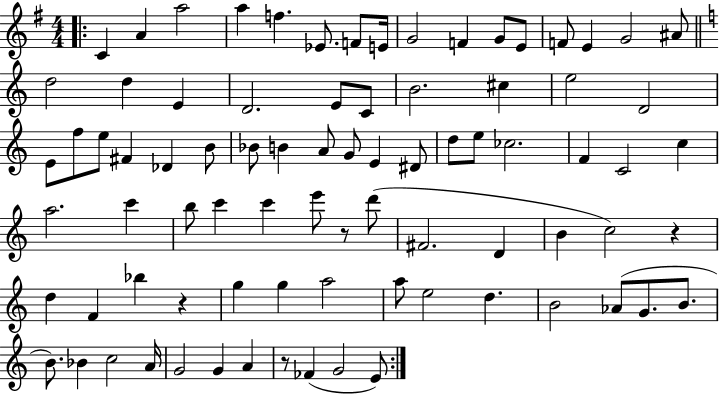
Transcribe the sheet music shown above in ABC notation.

X:1
T:
M:4/4
L:1/8
K:G
|: C2 A2 a4 | a2 =f3 _E3/2 =F =E/2 | G4 =F2 G E | =F E2 G4 ^A ||
K:Am
d4 d2 E2 | D6 E C | B6 ^c2 | e4 D4 |
E f e ^F2 _D2 B | _B =B2 A G E2 ^D | d e _c6 | F2 C4 c2 |
a6 c'2 | b c'2 c'2 e' z (d' | ^F6 D2 | B2 c4) z2 |
d2 F2 _b2 z2 | g2 g2 a4 | a e4 d3 | B4 (_A G3/2 B3/2 |
B3/2) _B2 c4 A/2 | G4 G2 A2 | z (_F2 G4 E) :|